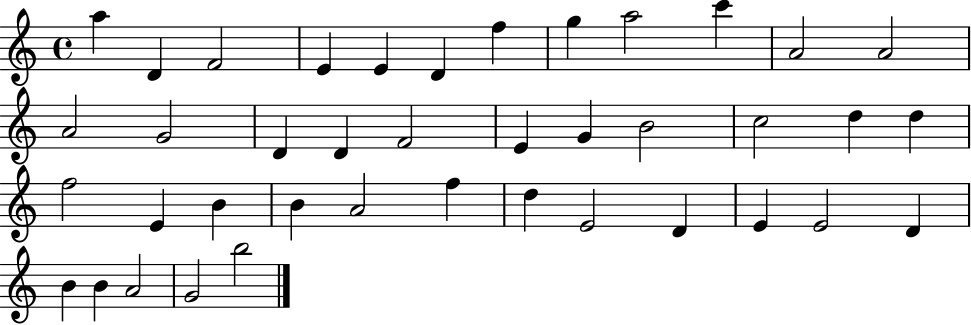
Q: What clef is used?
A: treble